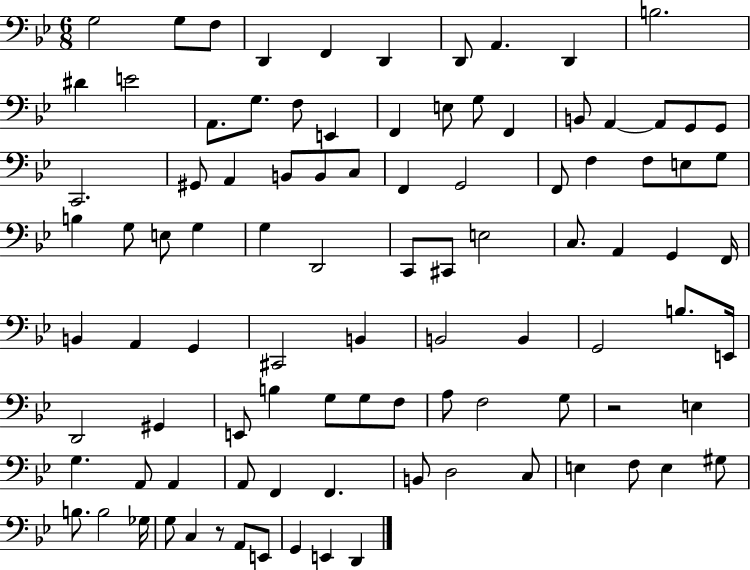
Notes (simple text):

G3/h G3/e F3/e D2/q F2/q D2/q D2/e A2/q. D2/q B3/h. D#4/q E4/h A2/e. G3/e. F3/e E2/q F2/q E3/e G3/e F2/q B2/e A2/q A2/e G2/e G2/e C2/h. G#2/e A2/q B2/e B2/e C3/e F2/q G2/h F2/e F3/q F3/e E3/e G3/e B3/q G3/e E3/e G3/q G3/q D2/h C2/e C#2/e E3/h C3/e. A2/q G2/q F2/s B2/q A2/q G2/q C#2/h B2/q B2/h B2/q G2/h B3/e. E2/s D2/h G#2/q E2/e B3/q G3/e G3/e F3/e A3/e F3/h G3/e R/h E3/q G3/q. A2/e A2/q A2/e F2/q F2/q. B2/e D3/h C3/e E3/q F3/e E3/q G#3/e B3/e. B3/h Gb3/s G3/e C3/q R/e A2/e E2/e G2/q E2/q D2/q